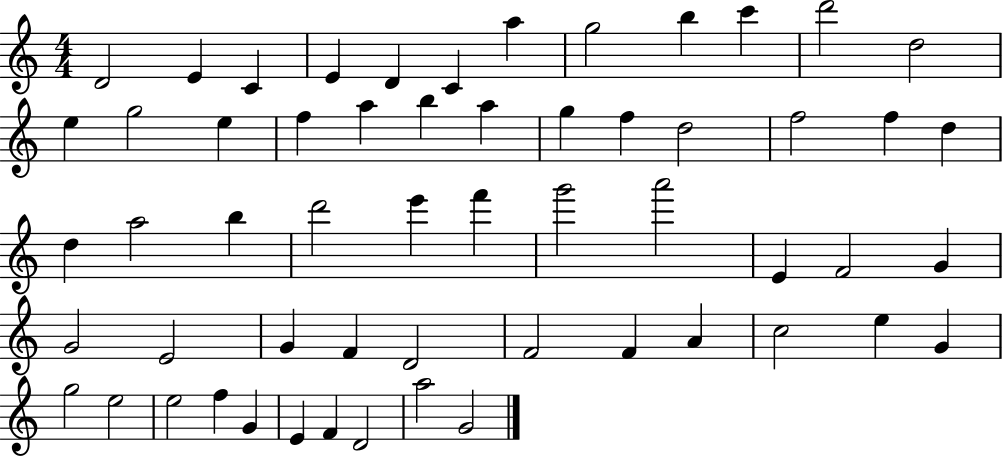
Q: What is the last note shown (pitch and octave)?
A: G4